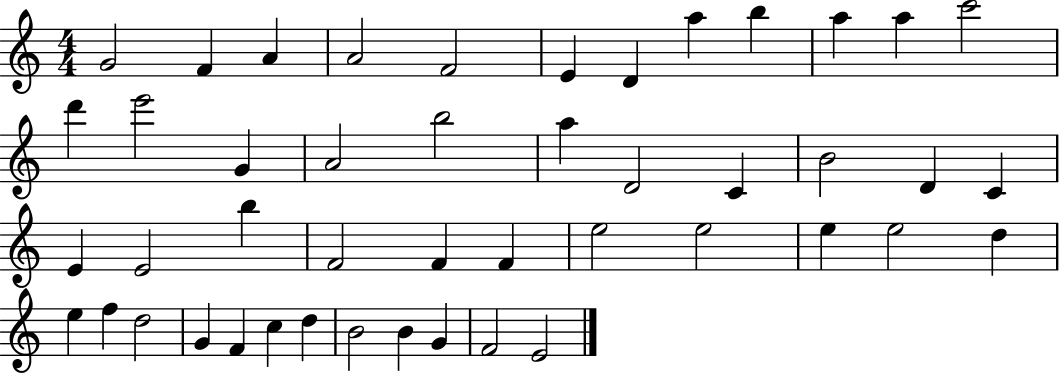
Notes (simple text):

G4/h F4/q A4/q A4/h F4/h E4/q D4/q A5/q B5/q A5/q A5/q C6/h D6/q E6/h G4/q A4/h B5/h A5/q D4/h C4/q B4/h D4/q C4/q E4/q E4/h B5/q F4/h F4/q F4/q E5/h E5/h E5/q E5/h D5/q E5/q F5/q D5/h G4/q F4/q C5/q D5/q B4/h B4/q G4/q F4/h E4/h